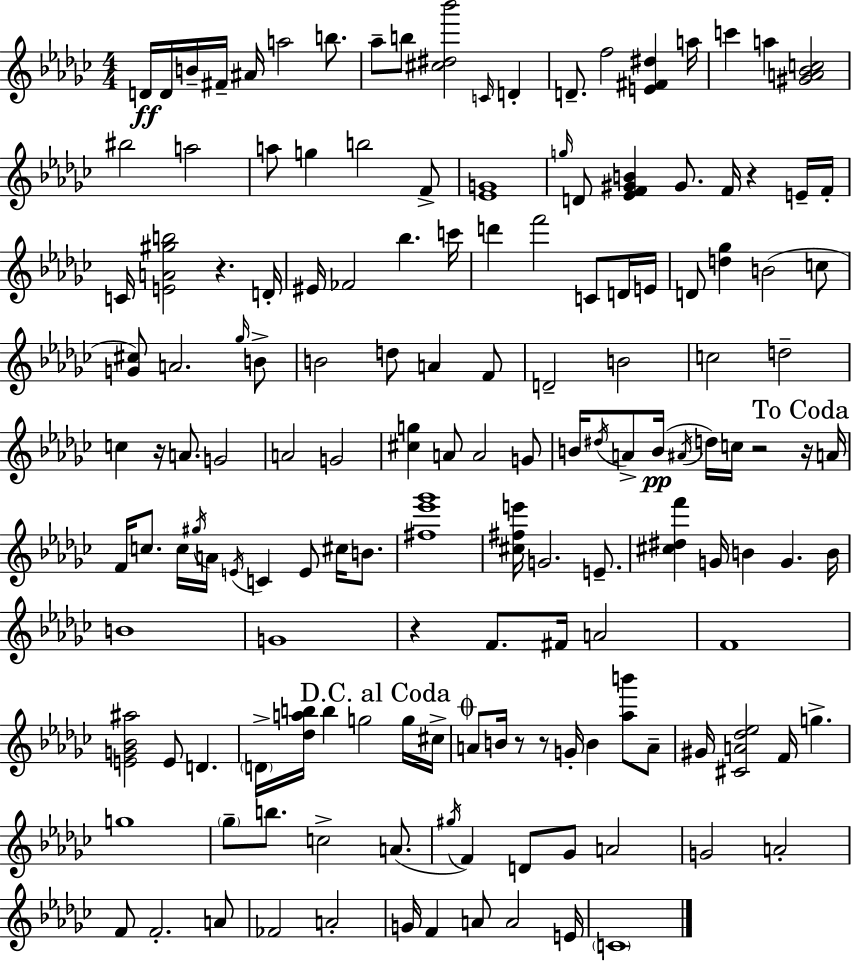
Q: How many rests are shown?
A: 8